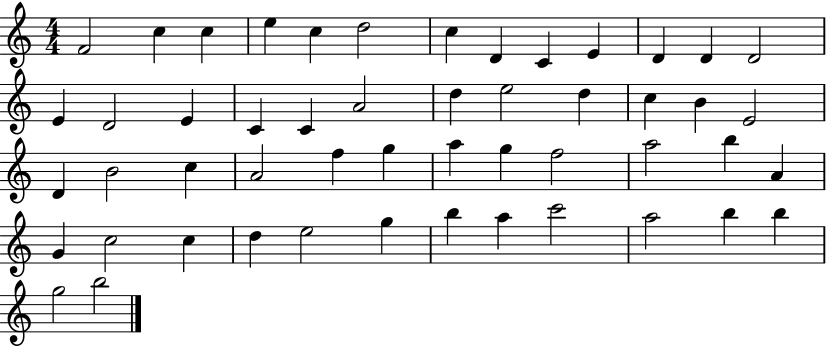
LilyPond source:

{
  \clef treble
  \numericTimeSignature
  \time 4/4
  \key c \major
  f'2 c''4 c''4 | e''4 c''4 d''2 | c''4 d'4 c'4 e'4 | d'4 d'4 d'2 | \break e'4 d'2 e'4 | c'4 c'4 a'2 | d''4 e''2 d''4 | c''4 b'4 e'2 | \break d'4 b'2 c''4 | a'2 f''4 g''4 | a''4 g''4 f''2 | a''2 b''4 a'4 | \break g'4 c''2 c''4 | d''4 e''2 g''4 | b''4 a''4 c'''2 | a''2 b''4 b''4 | \break g''2 b''2 | \bar "|."
}